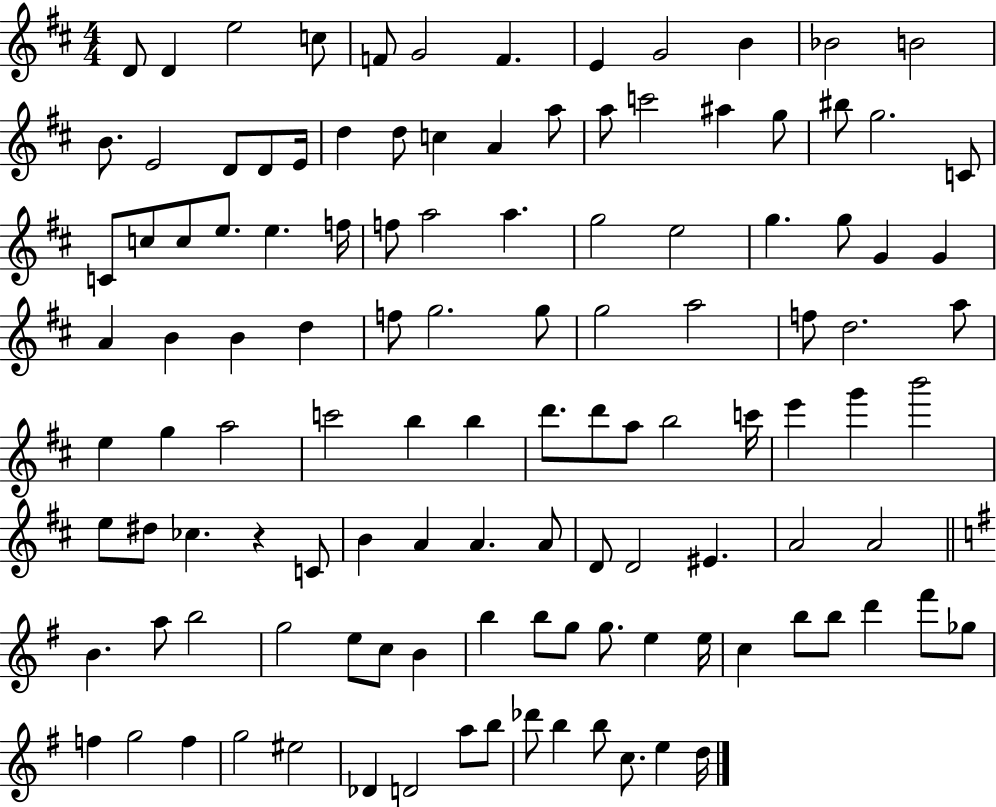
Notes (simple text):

D4/e D4/q E5/h C5/e F4/e G4/h F4/q. E4/q G4/h B4/q Bb4/h B4/h B4/e. E4/h D4/e D4/e E4/s D5/q D5/e C5/q A4/q A5/e A5/e C6/h A#5/q G5/e B#5/e G5/h. C4/e C4/e C5/e C5/e E5/e. E5/q. F5/s F5/e A5/h A5/q. G5/h E5/h G5/q. G5/e G4/q G4/q A4/q B4/q B4/q D5/q F5/e G5/h. G5/e G5/h A5/h F5/e D5/h. A5/e E5/q G5/q A5/h C6/h B5/q B5/q D6/e. D6/e A5/e B5/h C6/s E6/q G6/q B6/h E5/e D#5/e Cb5/q. R/q C4/e B4/q A4/q A4/q. A4/e D4/e D4/h E#4/q. A4/h A4/h B4/q. A5/e B5/h G5/h E5/e C5/e B4/q B5/q B5/e G5/e G5/e. E5/q E5/s C5/q B5/e B5/e D6/q F#6/e Gb5/e F5/q G5/h F5/q G5/h E#5/h Db4/q D4/h A5/e B5/e Db6/e B5/q B5/e C5/e. E5/q D5/s